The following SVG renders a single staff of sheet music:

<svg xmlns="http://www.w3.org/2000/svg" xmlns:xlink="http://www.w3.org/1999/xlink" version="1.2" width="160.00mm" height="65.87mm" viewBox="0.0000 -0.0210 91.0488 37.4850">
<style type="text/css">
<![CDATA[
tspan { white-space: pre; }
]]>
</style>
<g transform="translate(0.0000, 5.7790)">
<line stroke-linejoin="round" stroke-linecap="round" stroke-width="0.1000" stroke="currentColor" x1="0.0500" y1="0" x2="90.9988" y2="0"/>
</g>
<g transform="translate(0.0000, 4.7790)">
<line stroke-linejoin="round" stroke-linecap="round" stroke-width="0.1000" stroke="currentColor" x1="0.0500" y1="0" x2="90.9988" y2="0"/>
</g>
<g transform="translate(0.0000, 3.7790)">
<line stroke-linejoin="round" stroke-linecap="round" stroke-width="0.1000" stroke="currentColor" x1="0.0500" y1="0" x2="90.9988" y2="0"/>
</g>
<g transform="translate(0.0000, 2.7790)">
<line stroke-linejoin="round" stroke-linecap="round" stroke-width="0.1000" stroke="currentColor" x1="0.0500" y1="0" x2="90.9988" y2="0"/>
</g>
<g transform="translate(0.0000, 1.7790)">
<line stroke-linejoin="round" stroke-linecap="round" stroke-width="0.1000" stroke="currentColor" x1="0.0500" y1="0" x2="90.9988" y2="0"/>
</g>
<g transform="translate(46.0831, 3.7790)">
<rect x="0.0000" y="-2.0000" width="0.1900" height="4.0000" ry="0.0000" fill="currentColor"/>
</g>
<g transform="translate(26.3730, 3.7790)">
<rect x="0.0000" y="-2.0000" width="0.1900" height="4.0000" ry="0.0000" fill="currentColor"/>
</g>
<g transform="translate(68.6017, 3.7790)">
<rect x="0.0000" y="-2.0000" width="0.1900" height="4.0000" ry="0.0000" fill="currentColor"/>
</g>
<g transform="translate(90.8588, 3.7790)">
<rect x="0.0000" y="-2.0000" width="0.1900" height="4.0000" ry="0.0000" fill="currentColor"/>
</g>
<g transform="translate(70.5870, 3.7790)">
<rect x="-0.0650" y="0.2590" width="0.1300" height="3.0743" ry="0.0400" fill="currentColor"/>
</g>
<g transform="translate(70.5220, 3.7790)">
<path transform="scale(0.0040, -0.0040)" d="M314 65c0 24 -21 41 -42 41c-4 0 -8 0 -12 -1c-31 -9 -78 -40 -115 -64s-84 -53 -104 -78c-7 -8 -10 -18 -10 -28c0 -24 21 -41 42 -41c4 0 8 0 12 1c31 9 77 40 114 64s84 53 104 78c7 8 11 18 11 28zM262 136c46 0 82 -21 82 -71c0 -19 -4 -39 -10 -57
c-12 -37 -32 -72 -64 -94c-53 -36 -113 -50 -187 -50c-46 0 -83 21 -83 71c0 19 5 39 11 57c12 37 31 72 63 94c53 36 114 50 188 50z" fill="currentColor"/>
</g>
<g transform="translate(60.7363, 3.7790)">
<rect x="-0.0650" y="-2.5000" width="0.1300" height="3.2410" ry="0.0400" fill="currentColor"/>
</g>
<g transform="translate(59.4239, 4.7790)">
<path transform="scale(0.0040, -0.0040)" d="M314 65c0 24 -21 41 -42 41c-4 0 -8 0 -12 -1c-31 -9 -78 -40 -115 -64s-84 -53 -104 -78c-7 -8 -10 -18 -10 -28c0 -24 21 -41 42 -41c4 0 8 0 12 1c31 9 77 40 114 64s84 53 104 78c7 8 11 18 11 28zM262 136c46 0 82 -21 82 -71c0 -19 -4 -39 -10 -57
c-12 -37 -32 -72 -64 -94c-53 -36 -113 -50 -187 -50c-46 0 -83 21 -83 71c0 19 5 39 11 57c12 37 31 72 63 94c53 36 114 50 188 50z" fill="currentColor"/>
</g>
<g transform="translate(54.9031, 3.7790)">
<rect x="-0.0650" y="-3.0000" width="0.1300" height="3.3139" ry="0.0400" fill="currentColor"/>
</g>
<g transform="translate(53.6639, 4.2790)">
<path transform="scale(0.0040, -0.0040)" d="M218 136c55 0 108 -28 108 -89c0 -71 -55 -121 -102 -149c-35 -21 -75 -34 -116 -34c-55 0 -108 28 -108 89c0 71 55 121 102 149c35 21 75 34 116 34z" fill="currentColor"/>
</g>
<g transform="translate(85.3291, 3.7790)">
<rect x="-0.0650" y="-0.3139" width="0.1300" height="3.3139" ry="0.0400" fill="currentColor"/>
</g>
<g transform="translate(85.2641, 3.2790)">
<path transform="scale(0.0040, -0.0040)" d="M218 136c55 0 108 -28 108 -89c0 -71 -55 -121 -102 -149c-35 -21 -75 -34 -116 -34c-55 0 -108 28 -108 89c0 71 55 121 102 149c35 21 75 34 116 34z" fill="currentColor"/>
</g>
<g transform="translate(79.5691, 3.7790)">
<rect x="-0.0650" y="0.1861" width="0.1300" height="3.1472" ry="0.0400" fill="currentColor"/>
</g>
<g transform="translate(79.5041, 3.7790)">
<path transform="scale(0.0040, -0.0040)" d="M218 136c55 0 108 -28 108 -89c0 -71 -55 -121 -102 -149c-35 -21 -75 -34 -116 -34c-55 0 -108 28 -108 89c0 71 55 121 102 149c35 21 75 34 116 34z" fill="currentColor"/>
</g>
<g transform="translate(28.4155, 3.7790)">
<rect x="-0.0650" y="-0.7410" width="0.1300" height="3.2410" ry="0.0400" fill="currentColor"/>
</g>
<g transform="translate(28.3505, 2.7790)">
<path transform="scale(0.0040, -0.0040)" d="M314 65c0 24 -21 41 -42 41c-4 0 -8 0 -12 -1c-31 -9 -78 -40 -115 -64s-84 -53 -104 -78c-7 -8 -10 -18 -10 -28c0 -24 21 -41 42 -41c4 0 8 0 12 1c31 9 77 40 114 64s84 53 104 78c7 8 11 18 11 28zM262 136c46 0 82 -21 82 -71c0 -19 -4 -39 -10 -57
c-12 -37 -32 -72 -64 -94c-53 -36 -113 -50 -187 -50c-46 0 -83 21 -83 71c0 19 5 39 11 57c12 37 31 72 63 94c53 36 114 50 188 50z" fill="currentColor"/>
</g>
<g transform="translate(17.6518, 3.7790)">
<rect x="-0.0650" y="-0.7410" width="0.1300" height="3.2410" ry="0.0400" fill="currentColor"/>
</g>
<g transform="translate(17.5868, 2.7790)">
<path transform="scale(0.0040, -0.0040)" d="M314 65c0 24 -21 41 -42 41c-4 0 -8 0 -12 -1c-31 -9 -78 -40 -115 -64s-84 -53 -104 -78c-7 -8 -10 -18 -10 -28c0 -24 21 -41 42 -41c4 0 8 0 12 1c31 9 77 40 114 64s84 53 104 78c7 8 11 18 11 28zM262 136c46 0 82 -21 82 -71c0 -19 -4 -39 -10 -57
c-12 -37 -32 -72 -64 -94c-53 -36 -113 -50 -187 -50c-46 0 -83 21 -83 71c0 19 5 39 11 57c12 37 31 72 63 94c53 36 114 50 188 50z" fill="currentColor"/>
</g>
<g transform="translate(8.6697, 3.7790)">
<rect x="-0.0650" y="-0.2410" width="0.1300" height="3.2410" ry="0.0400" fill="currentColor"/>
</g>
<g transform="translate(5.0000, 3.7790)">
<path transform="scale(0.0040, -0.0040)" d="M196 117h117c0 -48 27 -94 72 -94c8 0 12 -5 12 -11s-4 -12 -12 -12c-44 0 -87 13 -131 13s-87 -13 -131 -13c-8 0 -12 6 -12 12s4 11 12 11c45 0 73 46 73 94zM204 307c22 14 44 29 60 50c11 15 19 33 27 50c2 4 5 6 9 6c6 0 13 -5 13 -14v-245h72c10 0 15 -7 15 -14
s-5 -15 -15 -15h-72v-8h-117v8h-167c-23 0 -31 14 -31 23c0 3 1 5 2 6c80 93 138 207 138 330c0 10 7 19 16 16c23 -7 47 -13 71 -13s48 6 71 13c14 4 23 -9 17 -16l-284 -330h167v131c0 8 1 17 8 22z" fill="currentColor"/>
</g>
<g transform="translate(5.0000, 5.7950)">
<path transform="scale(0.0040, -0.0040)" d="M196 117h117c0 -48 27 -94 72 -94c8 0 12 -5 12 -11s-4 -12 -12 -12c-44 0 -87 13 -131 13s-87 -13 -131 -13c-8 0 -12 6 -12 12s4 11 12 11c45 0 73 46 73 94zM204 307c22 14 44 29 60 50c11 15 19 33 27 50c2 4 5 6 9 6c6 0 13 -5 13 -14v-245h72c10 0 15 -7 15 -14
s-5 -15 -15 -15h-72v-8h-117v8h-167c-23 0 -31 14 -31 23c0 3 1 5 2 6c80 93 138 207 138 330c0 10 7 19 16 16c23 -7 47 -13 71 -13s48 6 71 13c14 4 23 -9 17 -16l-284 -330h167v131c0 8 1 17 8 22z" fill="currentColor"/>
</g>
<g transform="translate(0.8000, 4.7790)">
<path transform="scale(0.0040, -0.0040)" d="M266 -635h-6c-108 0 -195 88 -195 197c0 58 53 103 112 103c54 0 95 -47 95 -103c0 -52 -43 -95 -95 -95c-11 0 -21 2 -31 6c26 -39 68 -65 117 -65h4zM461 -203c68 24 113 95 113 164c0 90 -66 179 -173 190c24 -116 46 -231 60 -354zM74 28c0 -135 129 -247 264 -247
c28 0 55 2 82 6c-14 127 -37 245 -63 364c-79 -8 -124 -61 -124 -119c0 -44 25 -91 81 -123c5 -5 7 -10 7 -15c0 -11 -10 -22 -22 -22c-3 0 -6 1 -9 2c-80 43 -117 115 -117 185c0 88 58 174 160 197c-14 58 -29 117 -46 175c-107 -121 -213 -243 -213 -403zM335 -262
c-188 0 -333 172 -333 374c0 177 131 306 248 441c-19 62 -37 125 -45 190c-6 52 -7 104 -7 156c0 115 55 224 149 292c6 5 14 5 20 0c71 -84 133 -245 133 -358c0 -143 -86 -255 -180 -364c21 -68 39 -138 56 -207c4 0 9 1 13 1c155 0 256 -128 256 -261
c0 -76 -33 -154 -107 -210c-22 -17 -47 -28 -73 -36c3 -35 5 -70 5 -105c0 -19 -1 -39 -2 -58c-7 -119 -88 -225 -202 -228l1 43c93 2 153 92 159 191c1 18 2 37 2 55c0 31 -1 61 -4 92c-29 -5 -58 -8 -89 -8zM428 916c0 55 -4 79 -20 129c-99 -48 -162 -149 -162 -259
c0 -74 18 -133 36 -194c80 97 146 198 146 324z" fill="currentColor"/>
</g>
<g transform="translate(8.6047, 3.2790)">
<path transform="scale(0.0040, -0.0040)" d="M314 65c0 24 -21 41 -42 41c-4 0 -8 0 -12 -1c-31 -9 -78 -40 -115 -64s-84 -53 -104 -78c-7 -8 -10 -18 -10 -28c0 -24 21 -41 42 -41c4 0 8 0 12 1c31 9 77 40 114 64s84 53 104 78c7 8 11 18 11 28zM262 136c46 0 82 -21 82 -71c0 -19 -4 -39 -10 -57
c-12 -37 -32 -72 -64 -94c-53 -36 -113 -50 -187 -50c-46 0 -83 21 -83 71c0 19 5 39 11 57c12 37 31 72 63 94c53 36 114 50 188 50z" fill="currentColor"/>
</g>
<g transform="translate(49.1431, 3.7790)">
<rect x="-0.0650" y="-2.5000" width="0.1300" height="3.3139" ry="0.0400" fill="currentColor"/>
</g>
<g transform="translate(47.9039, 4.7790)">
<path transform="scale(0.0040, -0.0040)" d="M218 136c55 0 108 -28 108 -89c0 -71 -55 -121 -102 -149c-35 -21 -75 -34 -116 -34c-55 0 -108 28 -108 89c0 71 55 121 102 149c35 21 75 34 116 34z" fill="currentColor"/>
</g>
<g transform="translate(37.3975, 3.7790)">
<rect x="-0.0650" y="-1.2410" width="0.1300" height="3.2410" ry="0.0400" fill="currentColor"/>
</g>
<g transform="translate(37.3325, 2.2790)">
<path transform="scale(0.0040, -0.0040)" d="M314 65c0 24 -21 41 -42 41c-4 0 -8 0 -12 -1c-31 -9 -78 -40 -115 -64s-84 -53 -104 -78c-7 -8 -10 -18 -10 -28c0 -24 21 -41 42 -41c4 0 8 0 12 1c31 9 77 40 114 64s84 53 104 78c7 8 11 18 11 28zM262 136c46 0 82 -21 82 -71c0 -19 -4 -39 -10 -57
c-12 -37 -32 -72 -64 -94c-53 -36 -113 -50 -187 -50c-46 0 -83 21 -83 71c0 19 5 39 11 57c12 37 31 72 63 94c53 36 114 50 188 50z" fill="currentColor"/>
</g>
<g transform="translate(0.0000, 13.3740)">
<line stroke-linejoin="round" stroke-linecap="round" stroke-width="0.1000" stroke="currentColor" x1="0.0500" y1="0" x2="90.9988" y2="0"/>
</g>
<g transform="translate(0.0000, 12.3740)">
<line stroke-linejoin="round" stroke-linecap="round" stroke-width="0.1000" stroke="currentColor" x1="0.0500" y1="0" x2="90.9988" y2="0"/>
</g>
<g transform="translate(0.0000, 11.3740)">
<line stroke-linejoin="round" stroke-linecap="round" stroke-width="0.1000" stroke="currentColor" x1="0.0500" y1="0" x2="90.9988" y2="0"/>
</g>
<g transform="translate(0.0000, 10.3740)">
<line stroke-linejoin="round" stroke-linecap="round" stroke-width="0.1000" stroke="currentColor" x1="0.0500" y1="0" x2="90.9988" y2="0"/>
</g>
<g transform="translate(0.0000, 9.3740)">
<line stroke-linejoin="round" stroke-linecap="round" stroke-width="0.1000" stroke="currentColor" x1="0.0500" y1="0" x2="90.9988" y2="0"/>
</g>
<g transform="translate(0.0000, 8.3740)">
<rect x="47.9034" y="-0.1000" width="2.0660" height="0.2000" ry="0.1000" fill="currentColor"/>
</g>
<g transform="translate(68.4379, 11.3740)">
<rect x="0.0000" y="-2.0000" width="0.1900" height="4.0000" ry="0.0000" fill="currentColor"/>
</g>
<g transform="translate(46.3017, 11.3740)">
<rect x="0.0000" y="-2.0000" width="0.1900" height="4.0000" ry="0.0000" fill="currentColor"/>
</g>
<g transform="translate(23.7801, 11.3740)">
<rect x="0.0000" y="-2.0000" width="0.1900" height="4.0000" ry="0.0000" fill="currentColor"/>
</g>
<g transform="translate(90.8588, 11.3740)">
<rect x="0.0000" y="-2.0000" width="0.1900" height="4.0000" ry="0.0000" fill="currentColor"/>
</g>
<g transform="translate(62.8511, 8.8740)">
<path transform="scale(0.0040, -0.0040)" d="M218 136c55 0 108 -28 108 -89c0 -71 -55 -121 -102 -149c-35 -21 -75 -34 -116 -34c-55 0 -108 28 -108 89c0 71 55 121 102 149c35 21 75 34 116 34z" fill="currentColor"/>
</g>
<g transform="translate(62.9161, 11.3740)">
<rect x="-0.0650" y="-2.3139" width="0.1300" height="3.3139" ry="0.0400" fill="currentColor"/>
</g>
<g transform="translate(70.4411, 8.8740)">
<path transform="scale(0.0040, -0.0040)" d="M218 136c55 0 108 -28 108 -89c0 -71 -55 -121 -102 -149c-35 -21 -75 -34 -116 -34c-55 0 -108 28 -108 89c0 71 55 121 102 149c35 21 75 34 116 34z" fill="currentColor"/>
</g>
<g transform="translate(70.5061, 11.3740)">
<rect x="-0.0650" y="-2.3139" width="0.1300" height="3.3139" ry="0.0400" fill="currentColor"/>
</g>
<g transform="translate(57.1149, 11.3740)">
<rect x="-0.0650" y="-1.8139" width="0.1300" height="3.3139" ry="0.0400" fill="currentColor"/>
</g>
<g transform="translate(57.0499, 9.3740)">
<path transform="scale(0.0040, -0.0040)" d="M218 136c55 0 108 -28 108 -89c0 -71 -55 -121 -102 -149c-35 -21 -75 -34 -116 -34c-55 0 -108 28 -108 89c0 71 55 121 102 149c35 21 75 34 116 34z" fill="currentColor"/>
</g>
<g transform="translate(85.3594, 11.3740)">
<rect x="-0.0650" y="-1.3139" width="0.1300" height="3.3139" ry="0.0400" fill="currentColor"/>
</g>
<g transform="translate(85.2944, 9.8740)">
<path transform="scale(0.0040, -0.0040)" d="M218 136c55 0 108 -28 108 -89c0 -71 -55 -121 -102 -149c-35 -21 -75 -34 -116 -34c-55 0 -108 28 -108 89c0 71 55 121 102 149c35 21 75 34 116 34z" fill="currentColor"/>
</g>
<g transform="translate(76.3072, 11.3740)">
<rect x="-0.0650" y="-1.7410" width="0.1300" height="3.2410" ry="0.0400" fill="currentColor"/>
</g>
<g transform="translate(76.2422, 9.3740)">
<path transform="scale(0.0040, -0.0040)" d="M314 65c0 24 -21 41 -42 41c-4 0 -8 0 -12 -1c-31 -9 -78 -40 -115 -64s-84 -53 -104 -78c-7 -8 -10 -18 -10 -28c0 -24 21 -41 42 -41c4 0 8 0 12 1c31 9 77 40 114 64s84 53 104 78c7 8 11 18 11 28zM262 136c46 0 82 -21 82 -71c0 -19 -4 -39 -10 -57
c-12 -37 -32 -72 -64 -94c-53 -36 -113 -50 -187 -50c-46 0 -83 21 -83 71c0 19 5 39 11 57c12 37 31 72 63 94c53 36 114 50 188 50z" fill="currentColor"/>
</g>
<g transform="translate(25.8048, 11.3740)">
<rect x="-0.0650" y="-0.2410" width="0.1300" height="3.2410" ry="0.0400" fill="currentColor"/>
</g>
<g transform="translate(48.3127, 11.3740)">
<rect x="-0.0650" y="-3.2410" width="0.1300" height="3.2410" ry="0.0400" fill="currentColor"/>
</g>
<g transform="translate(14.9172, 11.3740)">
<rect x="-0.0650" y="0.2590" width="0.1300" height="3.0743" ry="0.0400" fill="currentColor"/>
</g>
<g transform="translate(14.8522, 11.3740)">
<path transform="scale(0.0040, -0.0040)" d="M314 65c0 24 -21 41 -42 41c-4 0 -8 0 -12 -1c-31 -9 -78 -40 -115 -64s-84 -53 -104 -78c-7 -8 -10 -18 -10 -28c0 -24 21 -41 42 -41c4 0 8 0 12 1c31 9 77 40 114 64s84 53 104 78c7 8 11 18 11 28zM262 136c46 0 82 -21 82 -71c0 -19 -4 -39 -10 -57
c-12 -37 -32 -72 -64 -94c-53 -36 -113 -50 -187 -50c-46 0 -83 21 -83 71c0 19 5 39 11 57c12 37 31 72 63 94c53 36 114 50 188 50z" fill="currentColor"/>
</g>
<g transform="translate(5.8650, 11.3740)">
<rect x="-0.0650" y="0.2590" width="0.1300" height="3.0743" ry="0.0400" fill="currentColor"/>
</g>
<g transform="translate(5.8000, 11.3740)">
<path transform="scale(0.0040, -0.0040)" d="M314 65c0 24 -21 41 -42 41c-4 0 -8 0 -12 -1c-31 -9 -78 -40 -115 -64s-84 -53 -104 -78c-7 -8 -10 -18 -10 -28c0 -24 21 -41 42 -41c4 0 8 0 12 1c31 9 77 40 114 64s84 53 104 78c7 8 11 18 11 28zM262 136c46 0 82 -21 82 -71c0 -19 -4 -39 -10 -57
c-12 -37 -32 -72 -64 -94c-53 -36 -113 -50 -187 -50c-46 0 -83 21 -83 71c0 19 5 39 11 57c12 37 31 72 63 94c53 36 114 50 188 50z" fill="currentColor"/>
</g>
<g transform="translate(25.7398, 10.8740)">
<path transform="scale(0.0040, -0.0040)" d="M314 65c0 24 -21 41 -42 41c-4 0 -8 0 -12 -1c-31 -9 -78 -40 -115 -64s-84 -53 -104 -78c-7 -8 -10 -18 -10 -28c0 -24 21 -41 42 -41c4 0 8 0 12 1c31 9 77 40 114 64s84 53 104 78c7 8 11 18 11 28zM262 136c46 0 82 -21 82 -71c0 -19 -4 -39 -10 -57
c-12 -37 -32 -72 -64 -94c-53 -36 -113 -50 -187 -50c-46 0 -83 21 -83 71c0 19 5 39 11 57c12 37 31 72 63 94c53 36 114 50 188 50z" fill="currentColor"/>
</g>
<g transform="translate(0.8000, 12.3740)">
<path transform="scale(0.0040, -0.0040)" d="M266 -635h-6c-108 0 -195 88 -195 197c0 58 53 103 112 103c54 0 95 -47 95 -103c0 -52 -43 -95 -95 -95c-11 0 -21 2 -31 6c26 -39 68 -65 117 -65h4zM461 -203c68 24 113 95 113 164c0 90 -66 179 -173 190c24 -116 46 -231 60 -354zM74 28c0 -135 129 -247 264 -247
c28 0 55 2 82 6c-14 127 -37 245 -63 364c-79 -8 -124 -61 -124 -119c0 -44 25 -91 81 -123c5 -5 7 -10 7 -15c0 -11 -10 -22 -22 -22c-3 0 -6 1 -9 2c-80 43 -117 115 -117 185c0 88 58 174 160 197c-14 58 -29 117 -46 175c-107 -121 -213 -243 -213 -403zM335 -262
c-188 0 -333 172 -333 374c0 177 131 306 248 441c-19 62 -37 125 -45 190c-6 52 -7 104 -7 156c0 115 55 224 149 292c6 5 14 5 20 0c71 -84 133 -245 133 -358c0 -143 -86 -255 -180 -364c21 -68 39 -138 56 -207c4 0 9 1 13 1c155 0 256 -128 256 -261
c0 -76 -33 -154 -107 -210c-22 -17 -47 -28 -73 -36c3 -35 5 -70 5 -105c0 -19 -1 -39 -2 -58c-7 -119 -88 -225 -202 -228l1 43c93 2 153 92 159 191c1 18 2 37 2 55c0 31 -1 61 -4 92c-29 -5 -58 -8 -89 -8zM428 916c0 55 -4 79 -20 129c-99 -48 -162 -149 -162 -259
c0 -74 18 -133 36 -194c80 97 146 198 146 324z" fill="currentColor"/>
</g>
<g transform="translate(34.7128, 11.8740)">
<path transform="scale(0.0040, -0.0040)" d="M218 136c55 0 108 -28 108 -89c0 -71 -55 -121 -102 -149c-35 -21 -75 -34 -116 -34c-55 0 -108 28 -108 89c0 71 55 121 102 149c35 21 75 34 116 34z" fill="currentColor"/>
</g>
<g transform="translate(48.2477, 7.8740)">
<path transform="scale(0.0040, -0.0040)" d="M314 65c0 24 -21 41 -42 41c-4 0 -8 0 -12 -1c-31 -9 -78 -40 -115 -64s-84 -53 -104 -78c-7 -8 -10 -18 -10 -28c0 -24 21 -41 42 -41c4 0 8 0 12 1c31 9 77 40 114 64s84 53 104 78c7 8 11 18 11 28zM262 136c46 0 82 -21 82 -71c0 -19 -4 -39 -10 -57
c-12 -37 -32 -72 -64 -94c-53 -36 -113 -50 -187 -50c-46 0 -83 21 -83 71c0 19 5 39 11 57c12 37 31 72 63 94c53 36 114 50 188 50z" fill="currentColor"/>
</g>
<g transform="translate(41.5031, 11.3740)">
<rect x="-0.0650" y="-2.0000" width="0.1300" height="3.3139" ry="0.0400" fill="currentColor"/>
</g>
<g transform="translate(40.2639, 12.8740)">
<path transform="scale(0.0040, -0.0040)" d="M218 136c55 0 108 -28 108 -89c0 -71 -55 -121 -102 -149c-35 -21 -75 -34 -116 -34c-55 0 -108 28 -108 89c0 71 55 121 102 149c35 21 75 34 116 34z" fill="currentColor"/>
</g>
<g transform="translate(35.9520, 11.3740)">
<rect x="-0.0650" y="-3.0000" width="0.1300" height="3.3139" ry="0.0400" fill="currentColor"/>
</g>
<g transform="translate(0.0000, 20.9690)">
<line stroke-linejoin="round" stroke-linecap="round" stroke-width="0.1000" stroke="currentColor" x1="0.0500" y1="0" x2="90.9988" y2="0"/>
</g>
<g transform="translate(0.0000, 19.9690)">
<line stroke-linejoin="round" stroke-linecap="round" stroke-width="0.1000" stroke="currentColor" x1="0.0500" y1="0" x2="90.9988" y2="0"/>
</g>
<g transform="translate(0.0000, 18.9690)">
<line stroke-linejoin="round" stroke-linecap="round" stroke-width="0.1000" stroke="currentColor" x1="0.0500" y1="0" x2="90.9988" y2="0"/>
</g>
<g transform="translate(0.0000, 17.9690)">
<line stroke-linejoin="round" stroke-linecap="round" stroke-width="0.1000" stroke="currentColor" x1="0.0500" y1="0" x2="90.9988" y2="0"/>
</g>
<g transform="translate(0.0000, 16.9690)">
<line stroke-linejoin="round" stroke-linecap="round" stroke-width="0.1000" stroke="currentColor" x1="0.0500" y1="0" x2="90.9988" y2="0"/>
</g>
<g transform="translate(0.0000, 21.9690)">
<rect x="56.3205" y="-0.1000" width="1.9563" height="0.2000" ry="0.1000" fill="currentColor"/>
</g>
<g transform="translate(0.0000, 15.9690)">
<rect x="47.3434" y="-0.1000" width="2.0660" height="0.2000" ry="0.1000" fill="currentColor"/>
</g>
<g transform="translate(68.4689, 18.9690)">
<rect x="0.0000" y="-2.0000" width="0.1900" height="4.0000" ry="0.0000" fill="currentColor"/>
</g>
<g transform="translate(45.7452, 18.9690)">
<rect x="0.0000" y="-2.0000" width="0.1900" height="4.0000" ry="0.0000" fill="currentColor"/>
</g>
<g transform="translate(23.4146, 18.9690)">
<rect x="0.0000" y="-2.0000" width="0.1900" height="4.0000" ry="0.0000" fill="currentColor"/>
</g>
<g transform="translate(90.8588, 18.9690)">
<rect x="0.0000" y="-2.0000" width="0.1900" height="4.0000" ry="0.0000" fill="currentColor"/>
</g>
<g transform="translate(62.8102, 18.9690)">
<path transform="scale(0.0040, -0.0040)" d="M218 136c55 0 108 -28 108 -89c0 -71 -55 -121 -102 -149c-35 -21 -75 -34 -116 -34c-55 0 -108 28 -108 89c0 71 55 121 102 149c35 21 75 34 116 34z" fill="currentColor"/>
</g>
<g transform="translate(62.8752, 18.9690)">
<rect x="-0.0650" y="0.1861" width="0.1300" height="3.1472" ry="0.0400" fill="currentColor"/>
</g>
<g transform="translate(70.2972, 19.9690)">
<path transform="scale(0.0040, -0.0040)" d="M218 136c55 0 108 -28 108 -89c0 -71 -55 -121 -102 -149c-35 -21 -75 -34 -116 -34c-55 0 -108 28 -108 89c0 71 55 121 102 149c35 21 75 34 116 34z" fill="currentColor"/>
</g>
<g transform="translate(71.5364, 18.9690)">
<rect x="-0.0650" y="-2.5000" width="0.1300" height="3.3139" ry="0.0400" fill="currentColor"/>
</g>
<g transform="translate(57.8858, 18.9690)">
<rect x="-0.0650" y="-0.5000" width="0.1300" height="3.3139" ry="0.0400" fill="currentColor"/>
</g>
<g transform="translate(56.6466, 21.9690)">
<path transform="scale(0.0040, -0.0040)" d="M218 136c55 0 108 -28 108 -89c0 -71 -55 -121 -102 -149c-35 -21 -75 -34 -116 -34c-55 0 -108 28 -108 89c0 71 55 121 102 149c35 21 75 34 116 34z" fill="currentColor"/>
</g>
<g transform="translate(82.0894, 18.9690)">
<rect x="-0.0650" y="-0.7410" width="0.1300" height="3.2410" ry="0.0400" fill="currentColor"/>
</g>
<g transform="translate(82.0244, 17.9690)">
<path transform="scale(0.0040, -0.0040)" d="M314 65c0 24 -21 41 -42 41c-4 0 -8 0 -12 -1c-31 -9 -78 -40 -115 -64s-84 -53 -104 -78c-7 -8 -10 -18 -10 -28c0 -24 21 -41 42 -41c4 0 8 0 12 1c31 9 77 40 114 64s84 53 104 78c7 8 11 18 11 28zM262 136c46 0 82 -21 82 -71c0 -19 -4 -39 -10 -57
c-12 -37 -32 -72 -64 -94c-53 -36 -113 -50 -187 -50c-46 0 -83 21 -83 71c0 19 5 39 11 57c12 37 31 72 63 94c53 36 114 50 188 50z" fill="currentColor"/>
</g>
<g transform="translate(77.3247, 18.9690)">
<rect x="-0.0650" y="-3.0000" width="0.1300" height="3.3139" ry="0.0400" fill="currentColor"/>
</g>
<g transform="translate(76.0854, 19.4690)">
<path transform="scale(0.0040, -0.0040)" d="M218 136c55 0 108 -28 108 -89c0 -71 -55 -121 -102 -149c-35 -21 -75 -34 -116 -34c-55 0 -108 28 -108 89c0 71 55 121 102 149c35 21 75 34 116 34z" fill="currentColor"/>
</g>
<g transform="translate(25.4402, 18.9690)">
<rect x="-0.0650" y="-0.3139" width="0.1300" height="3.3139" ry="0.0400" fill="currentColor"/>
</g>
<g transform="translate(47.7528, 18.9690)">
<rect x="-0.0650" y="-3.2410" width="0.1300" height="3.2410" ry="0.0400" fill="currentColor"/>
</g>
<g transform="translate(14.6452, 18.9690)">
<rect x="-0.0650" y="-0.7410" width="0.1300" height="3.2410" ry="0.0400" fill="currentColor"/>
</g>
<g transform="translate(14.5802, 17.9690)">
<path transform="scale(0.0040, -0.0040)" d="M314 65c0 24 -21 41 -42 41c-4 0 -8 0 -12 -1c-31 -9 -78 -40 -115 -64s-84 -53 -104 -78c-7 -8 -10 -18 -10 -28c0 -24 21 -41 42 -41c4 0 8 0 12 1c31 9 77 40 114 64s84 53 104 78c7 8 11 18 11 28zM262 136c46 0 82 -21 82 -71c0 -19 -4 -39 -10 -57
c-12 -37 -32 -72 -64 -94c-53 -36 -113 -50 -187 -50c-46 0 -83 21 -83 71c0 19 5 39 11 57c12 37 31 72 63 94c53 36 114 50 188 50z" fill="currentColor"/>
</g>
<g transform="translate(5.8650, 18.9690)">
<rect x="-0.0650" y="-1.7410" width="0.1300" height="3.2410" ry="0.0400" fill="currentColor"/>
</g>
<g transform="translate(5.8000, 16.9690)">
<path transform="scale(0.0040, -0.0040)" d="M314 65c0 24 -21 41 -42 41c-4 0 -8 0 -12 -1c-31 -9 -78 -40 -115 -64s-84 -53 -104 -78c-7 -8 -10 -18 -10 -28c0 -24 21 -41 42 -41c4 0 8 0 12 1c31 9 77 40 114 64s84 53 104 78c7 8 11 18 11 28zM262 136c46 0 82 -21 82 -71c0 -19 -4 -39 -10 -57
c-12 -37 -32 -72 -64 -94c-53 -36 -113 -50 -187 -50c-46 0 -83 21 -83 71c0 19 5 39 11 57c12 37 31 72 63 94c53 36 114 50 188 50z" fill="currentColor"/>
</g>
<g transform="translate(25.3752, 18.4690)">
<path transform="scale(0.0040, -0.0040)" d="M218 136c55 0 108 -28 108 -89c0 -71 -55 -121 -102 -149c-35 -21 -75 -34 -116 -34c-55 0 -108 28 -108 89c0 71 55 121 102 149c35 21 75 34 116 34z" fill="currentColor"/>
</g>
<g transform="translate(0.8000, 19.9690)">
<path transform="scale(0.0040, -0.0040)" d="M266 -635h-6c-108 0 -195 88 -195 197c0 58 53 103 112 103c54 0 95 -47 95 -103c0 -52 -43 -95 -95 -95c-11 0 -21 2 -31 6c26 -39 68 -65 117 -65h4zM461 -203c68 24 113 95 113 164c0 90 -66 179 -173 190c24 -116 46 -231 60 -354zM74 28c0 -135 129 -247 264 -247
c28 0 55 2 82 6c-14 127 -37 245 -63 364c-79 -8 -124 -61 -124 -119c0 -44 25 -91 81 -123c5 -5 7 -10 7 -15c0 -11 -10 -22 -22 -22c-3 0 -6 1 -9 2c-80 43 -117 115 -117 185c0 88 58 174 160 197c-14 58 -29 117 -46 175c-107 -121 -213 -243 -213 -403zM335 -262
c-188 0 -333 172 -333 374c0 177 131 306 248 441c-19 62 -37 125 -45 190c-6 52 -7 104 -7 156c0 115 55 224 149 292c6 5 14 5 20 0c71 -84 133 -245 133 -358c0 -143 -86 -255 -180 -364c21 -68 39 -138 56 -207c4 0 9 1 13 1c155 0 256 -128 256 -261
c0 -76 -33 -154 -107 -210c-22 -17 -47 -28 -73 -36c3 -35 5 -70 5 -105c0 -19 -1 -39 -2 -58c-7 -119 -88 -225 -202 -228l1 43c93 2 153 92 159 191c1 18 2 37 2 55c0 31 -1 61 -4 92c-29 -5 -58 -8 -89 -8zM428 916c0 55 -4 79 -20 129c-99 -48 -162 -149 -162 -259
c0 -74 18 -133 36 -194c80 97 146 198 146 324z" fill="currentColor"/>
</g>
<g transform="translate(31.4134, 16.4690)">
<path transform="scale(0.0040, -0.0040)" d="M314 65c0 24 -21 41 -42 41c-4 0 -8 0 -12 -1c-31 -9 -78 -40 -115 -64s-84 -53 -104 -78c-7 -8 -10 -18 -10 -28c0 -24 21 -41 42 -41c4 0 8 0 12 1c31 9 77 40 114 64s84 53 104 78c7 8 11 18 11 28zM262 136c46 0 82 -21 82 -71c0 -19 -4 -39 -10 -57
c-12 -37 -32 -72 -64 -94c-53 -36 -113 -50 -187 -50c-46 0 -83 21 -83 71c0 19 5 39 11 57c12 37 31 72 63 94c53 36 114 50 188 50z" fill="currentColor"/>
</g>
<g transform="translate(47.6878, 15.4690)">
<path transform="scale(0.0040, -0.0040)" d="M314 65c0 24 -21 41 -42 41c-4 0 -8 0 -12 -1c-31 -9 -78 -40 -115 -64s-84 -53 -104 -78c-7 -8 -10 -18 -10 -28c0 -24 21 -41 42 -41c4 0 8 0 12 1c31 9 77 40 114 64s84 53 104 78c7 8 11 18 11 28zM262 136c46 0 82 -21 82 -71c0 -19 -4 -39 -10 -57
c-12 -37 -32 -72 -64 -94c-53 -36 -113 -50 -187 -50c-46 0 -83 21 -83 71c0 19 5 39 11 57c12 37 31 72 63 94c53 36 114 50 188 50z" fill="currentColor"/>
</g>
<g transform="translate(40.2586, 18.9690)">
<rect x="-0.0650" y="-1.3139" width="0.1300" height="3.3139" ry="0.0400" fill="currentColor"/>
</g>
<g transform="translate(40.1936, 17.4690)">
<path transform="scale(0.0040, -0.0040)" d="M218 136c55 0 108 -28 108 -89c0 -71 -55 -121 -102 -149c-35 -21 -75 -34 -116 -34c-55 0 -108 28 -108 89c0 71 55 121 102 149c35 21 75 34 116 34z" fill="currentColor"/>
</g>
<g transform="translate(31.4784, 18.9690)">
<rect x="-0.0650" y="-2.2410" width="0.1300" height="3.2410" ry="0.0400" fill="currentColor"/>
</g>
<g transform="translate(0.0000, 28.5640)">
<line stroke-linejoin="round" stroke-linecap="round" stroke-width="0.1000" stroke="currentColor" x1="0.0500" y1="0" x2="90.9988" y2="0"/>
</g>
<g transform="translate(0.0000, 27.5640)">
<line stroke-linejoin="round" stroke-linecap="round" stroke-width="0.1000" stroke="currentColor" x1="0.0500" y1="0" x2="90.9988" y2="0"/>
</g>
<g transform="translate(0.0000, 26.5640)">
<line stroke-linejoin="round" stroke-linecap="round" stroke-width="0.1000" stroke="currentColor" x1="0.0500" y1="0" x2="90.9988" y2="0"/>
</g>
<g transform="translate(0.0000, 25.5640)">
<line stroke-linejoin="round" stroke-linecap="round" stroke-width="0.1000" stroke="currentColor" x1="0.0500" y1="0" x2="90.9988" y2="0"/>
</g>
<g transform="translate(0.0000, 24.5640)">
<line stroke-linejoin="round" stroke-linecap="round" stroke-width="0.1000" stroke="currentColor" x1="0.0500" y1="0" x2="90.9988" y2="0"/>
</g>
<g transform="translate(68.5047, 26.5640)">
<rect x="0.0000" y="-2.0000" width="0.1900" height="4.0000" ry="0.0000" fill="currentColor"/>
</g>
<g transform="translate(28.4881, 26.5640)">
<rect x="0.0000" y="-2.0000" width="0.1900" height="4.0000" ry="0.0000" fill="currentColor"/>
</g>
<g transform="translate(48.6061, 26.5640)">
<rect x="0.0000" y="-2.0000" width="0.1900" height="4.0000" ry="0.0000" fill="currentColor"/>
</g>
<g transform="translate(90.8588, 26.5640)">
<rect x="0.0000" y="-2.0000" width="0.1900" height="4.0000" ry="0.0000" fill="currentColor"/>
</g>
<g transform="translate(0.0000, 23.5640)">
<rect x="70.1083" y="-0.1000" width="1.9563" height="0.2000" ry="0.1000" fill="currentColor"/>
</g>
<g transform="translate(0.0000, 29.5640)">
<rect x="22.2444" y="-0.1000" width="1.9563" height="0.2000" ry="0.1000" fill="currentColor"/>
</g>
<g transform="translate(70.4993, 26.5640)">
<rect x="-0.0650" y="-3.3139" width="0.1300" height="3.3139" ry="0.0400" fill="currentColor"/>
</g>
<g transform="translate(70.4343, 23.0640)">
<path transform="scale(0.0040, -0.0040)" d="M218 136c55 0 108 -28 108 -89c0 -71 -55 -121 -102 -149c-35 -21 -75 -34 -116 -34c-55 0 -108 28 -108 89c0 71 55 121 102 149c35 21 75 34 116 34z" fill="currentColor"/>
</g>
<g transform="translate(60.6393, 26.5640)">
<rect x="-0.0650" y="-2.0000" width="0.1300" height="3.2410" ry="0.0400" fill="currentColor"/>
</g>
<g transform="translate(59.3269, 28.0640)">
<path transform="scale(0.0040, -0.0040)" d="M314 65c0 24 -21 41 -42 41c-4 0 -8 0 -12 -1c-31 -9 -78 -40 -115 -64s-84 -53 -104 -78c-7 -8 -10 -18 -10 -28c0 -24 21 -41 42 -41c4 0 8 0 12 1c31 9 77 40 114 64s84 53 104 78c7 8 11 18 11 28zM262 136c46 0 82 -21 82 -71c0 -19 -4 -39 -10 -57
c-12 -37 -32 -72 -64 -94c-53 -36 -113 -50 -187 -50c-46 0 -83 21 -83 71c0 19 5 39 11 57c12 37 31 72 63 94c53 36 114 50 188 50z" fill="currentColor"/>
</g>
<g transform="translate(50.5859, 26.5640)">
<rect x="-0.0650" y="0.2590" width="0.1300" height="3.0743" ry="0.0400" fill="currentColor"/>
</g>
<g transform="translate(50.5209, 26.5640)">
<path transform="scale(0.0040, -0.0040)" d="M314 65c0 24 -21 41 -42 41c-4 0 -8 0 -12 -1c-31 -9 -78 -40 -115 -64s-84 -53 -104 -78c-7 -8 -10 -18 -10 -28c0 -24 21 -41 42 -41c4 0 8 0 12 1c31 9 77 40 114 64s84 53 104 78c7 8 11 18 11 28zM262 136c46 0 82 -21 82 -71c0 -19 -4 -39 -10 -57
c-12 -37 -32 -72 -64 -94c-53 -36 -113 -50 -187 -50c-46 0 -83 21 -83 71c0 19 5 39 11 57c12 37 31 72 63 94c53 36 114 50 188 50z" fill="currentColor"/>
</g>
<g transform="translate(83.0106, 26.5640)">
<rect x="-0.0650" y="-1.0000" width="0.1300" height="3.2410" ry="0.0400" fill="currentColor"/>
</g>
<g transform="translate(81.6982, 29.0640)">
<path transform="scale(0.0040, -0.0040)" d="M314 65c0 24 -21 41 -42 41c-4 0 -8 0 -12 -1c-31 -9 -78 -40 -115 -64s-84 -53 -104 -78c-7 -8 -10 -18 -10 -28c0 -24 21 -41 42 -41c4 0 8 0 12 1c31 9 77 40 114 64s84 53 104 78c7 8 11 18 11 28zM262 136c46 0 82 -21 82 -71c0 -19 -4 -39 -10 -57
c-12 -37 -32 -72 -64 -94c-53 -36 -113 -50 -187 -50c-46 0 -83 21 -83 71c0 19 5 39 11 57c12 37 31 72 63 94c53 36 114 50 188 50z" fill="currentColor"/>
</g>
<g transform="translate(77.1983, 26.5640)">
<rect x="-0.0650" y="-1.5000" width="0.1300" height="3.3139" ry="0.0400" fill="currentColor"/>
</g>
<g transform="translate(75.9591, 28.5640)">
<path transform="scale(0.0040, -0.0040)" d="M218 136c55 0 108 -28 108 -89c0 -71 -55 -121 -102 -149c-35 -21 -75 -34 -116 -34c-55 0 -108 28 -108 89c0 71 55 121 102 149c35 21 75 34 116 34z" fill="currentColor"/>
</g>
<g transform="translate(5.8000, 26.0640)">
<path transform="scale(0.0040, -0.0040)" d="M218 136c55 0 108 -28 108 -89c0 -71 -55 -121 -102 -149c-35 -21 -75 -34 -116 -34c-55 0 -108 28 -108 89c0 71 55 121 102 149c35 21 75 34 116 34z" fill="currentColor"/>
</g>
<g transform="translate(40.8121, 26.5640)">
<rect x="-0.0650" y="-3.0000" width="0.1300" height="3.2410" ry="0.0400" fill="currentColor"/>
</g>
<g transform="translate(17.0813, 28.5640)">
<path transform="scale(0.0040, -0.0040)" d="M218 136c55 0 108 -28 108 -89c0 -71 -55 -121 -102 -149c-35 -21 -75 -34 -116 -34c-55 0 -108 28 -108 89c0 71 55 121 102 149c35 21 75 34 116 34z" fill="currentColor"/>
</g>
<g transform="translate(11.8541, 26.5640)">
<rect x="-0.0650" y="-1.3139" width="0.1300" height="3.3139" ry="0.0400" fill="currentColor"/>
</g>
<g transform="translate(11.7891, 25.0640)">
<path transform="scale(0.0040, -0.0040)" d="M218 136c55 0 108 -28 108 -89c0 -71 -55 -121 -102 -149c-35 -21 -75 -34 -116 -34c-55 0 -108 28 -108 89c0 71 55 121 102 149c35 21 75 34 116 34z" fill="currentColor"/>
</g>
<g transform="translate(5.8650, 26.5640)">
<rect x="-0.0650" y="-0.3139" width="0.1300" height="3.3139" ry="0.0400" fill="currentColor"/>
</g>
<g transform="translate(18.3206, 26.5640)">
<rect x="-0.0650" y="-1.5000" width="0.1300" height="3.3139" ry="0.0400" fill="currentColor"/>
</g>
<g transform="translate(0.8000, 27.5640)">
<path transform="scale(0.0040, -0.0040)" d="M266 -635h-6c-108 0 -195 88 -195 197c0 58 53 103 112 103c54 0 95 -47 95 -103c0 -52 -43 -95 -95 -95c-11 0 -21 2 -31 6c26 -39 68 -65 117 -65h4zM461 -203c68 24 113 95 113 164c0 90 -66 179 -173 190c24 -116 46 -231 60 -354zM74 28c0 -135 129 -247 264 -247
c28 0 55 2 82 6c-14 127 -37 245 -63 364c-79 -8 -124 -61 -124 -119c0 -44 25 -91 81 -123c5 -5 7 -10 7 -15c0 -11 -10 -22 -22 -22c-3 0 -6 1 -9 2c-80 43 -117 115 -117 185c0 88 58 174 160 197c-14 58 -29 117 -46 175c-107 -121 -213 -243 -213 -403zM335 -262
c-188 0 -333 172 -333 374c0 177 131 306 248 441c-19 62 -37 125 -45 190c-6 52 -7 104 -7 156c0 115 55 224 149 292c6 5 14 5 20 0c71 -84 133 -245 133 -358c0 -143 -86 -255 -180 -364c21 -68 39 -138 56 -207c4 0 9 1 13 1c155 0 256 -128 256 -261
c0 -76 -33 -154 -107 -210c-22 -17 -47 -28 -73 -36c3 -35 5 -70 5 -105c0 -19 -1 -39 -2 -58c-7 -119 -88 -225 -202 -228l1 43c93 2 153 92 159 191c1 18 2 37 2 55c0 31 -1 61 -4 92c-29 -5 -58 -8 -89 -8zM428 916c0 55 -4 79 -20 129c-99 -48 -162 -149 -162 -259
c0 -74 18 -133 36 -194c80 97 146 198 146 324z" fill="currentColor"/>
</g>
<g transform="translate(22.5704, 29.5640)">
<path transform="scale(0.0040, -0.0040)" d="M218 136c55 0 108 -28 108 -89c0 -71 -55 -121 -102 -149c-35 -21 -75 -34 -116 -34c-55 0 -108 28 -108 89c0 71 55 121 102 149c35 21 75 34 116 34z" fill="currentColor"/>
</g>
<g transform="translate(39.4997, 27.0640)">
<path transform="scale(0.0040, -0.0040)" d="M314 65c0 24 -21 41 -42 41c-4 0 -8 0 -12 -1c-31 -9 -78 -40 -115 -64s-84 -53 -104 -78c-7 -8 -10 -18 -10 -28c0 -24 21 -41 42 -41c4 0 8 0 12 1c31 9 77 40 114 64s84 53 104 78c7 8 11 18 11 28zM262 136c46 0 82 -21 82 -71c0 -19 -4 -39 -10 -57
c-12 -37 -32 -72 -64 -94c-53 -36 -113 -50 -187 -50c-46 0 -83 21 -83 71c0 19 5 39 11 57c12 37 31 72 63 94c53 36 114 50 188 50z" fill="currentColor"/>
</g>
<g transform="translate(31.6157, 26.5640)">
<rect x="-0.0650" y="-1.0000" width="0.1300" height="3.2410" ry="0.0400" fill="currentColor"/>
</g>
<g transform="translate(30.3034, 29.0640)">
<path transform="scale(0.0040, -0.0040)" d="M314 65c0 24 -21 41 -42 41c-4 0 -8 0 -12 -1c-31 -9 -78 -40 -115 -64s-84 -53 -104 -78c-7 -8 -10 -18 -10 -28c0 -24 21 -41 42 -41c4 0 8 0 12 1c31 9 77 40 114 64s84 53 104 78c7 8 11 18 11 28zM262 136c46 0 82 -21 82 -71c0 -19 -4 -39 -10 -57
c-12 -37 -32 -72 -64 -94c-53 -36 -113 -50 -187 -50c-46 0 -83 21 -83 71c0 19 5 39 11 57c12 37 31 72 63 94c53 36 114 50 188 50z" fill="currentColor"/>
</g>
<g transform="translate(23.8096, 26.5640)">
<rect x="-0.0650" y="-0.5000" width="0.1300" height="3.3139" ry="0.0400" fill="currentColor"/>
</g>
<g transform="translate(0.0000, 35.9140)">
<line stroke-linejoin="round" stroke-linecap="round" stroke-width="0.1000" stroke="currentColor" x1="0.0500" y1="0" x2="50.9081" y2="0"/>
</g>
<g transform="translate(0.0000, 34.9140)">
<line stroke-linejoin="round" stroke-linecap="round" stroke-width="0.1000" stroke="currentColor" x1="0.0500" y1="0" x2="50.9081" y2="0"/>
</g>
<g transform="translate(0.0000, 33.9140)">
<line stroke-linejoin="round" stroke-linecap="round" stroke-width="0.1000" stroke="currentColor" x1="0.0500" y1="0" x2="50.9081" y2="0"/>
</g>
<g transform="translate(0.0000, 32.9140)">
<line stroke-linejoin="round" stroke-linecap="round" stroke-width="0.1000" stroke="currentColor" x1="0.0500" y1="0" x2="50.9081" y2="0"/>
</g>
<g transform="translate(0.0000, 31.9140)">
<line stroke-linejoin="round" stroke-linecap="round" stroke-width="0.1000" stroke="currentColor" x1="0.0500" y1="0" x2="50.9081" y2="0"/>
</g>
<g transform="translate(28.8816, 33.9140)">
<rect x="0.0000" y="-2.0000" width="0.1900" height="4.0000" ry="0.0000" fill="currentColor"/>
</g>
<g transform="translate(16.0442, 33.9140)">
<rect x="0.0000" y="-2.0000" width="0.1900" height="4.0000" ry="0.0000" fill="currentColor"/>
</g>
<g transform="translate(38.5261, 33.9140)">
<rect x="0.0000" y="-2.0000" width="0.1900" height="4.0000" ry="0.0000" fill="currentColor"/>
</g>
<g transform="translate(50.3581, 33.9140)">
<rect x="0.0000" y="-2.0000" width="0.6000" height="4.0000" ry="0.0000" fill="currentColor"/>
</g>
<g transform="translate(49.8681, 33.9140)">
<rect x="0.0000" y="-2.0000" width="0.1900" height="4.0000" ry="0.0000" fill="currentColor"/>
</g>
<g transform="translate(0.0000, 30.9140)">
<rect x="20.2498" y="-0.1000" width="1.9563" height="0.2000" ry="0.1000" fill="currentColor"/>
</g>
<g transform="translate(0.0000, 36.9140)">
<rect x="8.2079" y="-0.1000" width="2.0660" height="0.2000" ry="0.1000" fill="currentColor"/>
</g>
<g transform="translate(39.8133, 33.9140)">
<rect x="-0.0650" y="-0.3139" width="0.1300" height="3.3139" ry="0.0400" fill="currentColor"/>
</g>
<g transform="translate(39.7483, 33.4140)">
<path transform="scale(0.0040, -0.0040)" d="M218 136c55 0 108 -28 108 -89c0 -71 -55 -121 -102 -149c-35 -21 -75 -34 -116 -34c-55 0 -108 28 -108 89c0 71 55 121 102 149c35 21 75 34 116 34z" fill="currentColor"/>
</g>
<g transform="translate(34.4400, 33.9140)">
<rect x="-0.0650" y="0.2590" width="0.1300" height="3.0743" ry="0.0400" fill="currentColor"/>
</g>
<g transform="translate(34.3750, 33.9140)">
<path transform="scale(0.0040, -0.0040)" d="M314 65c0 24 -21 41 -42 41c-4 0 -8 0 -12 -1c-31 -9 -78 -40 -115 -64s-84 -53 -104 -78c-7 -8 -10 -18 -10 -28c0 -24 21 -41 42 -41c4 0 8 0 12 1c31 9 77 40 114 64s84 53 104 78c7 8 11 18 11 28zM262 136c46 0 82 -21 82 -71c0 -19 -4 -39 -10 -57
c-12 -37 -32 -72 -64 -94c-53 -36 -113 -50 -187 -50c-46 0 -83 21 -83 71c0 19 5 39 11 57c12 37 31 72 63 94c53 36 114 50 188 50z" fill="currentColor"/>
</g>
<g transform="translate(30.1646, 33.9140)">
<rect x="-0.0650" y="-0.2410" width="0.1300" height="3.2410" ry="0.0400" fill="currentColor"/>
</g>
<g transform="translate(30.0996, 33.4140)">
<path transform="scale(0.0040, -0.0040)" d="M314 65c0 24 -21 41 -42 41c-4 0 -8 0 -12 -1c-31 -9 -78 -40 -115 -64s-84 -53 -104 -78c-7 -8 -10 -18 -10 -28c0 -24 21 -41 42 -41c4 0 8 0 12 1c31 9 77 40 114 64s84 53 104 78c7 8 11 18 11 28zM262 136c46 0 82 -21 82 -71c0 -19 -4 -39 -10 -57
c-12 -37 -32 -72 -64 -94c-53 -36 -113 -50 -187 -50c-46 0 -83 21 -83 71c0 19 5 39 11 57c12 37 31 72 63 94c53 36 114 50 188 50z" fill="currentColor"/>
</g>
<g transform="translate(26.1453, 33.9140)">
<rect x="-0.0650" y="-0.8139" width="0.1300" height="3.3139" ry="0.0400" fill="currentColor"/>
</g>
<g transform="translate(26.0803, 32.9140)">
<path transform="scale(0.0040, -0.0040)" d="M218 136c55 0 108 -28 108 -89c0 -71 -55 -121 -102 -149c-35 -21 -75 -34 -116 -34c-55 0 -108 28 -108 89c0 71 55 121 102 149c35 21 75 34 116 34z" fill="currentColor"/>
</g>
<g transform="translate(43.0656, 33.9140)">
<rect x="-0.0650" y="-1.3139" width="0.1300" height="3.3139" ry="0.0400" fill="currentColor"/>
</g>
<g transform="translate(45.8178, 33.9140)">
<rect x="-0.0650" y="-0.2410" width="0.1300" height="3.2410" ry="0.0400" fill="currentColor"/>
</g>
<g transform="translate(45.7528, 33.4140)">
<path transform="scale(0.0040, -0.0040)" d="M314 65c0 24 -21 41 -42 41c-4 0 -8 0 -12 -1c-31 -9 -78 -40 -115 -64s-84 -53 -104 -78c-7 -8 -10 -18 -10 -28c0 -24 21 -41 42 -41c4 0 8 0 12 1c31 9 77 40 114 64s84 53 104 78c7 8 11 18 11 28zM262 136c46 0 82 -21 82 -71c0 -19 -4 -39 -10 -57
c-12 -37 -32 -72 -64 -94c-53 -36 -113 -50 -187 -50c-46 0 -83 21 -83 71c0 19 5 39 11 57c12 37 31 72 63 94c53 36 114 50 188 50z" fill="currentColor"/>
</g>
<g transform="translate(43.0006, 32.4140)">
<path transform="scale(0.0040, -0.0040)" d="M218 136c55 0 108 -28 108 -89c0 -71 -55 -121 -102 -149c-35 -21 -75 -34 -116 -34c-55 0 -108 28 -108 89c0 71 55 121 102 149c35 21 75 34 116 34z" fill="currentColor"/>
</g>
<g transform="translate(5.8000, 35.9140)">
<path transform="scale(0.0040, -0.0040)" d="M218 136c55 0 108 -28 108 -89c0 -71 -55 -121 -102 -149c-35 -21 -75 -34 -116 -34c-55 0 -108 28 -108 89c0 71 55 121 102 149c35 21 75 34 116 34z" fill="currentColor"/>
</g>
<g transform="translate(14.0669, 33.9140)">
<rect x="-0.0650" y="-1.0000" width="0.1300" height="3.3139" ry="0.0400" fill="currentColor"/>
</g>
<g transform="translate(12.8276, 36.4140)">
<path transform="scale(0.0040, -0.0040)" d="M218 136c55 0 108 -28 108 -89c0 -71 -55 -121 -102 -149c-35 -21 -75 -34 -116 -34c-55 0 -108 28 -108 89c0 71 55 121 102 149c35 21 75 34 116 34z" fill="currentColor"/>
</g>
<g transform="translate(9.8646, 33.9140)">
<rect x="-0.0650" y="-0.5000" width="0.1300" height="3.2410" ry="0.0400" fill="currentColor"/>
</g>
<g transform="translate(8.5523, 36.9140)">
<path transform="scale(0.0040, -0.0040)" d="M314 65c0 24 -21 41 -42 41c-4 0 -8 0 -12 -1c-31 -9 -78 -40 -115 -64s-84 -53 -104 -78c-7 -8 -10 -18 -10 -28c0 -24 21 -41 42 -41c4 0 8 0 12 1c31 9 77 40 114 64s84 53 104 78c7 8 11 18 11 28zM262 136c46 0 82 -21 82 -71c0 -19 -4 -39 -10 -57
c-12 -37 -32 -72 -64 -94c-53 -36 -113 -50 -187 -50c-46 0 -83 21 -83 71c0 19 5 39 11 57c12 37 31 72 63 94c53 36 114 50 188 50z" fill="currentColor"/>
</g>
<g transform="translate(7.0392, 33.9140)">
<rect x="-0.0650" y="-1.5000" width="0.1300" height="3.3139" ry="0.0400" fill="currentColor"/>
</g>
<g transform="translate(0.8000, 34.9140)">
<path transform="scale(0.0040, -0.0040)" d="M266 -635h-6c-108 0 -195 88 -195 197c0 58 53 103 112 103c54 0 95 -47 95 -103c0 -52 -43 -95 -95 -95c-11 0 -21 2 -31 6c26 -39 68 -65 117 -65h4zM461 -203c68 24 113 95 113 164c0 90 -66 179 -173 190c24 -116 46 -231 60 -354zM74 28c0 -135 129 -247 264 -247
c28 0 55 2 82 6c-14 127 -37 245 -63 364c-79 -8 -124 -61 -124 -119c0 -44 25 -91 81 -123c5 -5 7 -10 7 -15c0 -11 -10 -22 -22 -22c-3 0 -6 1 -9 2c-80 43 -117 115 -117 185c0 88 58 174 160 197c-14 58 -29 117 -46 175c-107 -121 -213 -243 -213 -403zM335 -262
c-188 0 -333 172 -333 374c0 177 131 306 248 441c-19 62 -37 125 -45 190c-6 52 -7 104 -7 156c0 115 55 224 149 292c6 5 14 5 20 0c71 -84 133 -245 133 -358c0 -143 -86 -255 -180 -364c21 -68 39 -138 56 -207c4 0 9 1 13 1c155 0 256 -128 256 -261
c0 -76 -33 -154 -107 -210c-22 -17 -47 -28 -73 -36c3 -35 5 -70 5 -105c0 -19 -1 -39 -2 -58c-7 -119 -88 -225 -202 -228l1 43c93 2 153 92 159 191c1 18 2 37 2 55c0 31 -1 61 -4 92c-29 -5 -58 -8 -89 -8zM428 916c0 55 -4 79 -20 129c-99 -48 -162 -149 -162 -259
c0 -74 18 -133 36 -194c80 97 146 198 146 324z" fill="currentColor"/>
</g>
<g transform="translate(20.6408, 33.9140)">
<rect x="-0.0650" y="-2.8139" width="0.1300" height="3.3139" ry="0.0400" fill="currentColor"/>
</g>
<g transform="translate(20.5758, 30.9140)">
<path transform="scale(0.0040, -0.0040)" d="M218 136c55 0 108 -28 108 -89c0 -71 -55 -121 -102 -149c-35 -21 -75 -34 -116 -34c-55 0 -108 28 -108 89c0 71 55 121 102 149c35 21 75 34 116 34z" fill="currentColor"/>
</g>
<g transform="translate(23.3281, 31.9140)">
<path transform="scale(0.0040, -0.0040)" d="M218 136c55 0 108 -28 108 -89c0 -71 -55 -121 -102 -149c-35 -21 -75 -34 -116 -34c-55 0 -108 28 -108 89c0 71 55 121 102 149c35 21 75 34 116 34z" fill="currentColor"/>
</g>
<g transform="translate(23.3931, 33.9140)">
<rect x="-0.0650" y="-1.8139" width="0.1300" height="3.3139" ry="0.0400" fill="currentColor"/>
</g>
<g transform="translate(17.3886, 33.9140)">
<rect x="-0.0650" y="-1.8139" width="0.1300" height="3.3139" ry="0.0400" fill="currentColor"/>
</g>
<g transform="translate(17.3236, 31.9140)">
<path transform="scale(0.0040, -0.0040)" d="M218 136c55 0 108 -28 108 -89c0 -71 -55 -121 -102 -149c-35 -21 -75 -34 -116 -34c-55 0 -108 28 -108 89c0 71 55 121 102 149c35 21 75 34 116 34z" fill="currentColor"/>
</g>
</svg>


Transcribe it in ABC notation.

X:1
T:
M:4/4
L:1/8
K:C
c4 d4 | d4 e4 | G2 A2 G4 | B4 B2 c2 |
B4 B4 | c4 A2 F2 | b4 f2 g2 | g2 f4 e2 |
f4 d4 | c2 g4 e2 | b4 C2 B2 | G2 A2 d4 |
c2 e2 E2 C2 | D4 A4 | B4 F4 | b2 E2 D4 |
E2 C4 D2 | f2 a2 f2 d2 | c4 B4 | c2 e2 c4 |]